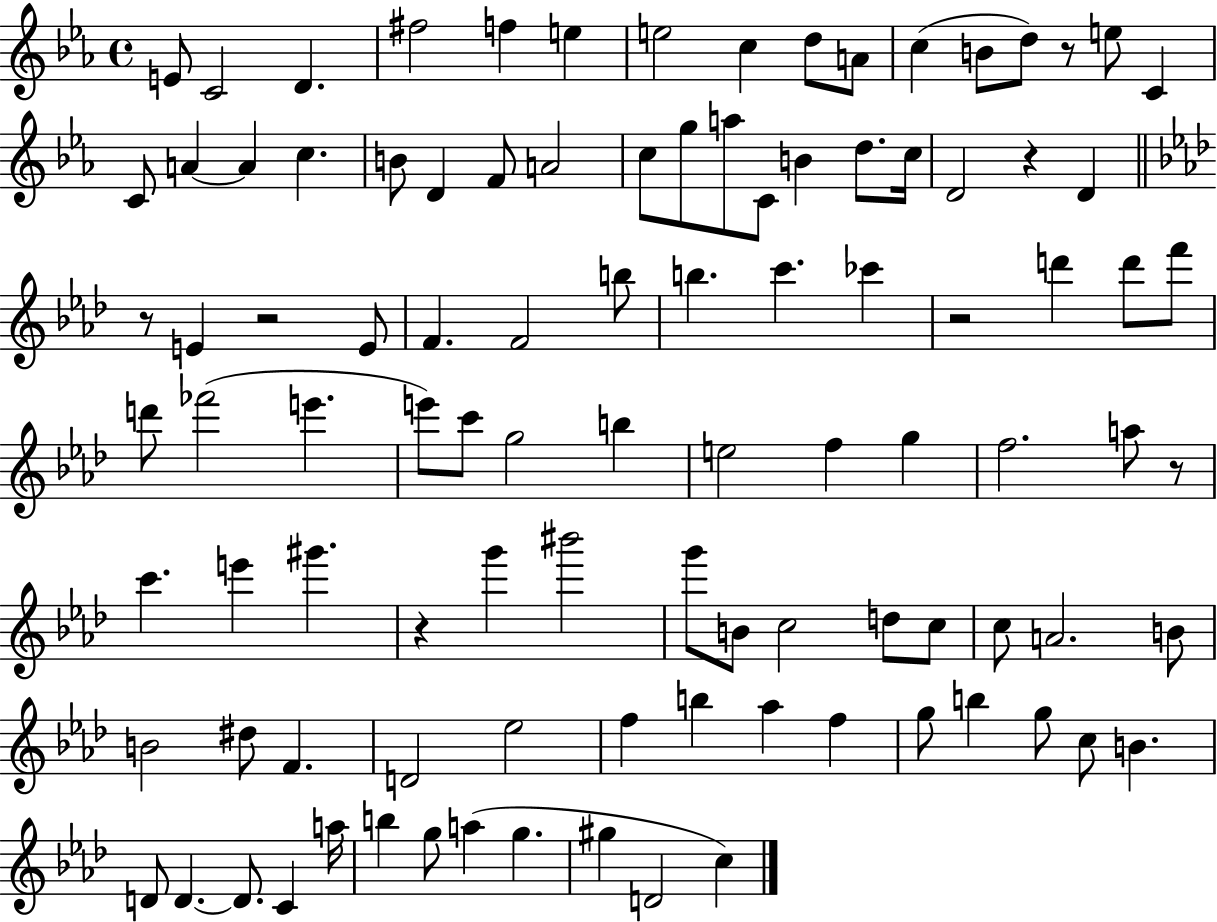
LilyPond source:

{
  \clef treble
  \time 4/4
  \defaultTimeSignature
  \key ees \major
  e'8 c'2 d'4. | fis''2 f''4 e''4 | e''2 c''4 d''8 a'8 | c''4( b'8 d''8) r8 e''8 c'4 | \break c'8 a'4~ a'4 c''4. | b'8 d'4 f'8 a'2 | c''8 g''8 a''8 c'8 b'4 d''8. c''16 | d'2 r4 d'4 | \break \bar "||" \break \key f \minor r8 e'4 r2 e'8 | f'4. f'2 b''8 | b''4. c'''4. ces'''4 | r2 d'''4 d'''8 f'''8 | \break d'''8 fes'''2( e'''4. | e'''8) c'''8 g''2 b''4 | e''2 f''4 g''4 | f''2. a''8 r8 | \break c'''4. e'''4 gis'''4. | r4 g'''4 bis'''2 | g'''8 b'8 c''2 d''8 c''8 | c''8 a'2. b'8 | \break b'2 dis''8 f'4. | d'2 ees''2 | f''4 b''4 aes''4 f''4 | g''8 b''4 g''8 c''8 b'4. | \break d'8 d'4.~ d'8. c'4 a''16 | b''4 g''8 a''4( g''4. | gis''4 d'2 c''4) | \bar "|."
}